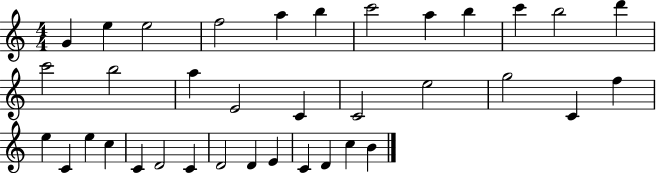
X:1
T:
M:4/4
L:1/8
K:C
G2 e2 e4 | f4 a2 b2 | c'4 a2 b2 | c'2 b4 d'2 |
c'4 b4 | a2 E4 C2 | C4 e4 | g4 C2 f2 |
e2 C2 e2 c2 | C2 D4 C2 | D4 D2 E2 | C2 D2 c2 B2 |]